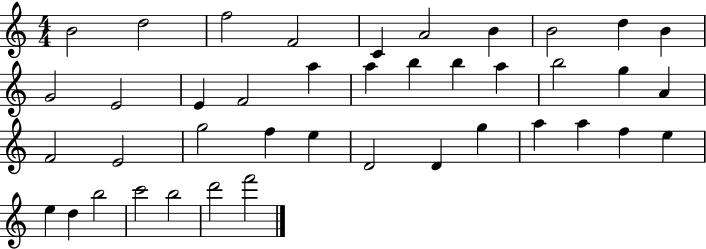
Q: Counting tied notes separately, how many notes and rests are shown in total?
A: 41